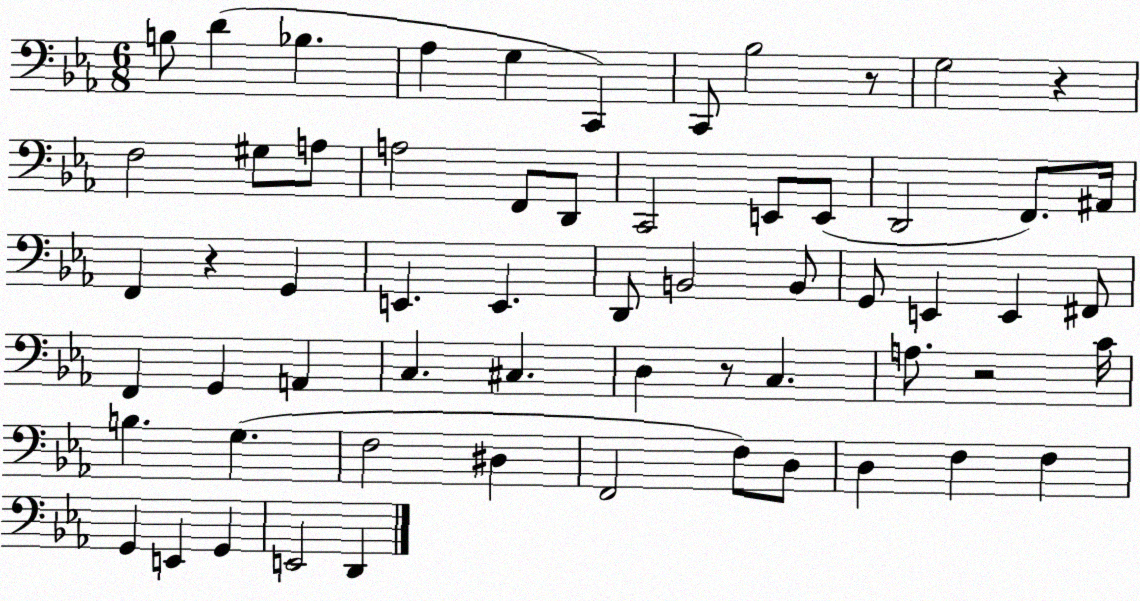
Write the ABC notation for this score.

X:1
T:
M:6/8
L:1/8
K:Eb clef=bass
=B, (D2 _B,3 | A,2 G,2 C,,2) | C,, B,4 z | G,4 z2 |
F,4 ^G, =A, | =A,4 F,, D,, | C,,4 =E,, (=E,, | D,,4 F,,3/2) ^A,,/2 |
F,,2 z2 G,,2 | =E,,3 =E,,3 | D,, =B,,4 =B,, | G,, =E,,2 =E,,2 ^F,, |
F,,2 G,,2 =A,,2 | C,3 ^C,3 | D,2 z C,3 | =A,3/2 z4 C/2 |
=B,3 (G,3 | F,4 ^D,2 | F,,4 F,) D, | D,2 F,2 F,2 |
G,,2 =E,,2 G,,2 | =E,,4 D,,2 |]